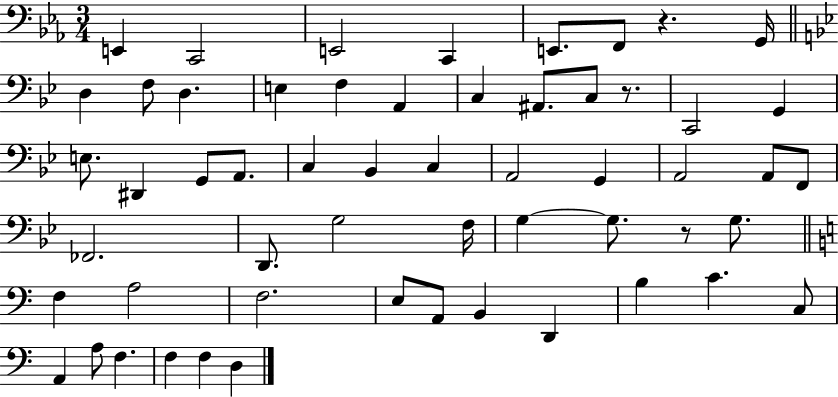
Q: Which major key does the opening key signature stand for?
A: Eb major